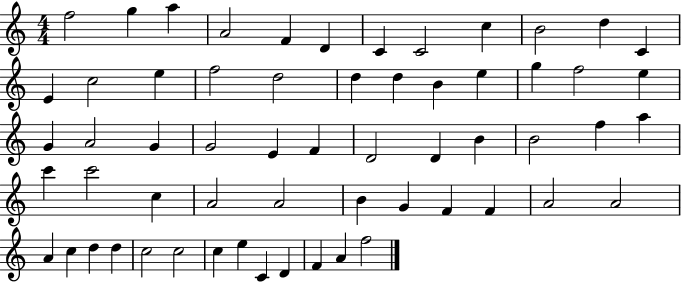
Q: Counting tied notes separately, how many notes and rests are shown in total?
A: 60